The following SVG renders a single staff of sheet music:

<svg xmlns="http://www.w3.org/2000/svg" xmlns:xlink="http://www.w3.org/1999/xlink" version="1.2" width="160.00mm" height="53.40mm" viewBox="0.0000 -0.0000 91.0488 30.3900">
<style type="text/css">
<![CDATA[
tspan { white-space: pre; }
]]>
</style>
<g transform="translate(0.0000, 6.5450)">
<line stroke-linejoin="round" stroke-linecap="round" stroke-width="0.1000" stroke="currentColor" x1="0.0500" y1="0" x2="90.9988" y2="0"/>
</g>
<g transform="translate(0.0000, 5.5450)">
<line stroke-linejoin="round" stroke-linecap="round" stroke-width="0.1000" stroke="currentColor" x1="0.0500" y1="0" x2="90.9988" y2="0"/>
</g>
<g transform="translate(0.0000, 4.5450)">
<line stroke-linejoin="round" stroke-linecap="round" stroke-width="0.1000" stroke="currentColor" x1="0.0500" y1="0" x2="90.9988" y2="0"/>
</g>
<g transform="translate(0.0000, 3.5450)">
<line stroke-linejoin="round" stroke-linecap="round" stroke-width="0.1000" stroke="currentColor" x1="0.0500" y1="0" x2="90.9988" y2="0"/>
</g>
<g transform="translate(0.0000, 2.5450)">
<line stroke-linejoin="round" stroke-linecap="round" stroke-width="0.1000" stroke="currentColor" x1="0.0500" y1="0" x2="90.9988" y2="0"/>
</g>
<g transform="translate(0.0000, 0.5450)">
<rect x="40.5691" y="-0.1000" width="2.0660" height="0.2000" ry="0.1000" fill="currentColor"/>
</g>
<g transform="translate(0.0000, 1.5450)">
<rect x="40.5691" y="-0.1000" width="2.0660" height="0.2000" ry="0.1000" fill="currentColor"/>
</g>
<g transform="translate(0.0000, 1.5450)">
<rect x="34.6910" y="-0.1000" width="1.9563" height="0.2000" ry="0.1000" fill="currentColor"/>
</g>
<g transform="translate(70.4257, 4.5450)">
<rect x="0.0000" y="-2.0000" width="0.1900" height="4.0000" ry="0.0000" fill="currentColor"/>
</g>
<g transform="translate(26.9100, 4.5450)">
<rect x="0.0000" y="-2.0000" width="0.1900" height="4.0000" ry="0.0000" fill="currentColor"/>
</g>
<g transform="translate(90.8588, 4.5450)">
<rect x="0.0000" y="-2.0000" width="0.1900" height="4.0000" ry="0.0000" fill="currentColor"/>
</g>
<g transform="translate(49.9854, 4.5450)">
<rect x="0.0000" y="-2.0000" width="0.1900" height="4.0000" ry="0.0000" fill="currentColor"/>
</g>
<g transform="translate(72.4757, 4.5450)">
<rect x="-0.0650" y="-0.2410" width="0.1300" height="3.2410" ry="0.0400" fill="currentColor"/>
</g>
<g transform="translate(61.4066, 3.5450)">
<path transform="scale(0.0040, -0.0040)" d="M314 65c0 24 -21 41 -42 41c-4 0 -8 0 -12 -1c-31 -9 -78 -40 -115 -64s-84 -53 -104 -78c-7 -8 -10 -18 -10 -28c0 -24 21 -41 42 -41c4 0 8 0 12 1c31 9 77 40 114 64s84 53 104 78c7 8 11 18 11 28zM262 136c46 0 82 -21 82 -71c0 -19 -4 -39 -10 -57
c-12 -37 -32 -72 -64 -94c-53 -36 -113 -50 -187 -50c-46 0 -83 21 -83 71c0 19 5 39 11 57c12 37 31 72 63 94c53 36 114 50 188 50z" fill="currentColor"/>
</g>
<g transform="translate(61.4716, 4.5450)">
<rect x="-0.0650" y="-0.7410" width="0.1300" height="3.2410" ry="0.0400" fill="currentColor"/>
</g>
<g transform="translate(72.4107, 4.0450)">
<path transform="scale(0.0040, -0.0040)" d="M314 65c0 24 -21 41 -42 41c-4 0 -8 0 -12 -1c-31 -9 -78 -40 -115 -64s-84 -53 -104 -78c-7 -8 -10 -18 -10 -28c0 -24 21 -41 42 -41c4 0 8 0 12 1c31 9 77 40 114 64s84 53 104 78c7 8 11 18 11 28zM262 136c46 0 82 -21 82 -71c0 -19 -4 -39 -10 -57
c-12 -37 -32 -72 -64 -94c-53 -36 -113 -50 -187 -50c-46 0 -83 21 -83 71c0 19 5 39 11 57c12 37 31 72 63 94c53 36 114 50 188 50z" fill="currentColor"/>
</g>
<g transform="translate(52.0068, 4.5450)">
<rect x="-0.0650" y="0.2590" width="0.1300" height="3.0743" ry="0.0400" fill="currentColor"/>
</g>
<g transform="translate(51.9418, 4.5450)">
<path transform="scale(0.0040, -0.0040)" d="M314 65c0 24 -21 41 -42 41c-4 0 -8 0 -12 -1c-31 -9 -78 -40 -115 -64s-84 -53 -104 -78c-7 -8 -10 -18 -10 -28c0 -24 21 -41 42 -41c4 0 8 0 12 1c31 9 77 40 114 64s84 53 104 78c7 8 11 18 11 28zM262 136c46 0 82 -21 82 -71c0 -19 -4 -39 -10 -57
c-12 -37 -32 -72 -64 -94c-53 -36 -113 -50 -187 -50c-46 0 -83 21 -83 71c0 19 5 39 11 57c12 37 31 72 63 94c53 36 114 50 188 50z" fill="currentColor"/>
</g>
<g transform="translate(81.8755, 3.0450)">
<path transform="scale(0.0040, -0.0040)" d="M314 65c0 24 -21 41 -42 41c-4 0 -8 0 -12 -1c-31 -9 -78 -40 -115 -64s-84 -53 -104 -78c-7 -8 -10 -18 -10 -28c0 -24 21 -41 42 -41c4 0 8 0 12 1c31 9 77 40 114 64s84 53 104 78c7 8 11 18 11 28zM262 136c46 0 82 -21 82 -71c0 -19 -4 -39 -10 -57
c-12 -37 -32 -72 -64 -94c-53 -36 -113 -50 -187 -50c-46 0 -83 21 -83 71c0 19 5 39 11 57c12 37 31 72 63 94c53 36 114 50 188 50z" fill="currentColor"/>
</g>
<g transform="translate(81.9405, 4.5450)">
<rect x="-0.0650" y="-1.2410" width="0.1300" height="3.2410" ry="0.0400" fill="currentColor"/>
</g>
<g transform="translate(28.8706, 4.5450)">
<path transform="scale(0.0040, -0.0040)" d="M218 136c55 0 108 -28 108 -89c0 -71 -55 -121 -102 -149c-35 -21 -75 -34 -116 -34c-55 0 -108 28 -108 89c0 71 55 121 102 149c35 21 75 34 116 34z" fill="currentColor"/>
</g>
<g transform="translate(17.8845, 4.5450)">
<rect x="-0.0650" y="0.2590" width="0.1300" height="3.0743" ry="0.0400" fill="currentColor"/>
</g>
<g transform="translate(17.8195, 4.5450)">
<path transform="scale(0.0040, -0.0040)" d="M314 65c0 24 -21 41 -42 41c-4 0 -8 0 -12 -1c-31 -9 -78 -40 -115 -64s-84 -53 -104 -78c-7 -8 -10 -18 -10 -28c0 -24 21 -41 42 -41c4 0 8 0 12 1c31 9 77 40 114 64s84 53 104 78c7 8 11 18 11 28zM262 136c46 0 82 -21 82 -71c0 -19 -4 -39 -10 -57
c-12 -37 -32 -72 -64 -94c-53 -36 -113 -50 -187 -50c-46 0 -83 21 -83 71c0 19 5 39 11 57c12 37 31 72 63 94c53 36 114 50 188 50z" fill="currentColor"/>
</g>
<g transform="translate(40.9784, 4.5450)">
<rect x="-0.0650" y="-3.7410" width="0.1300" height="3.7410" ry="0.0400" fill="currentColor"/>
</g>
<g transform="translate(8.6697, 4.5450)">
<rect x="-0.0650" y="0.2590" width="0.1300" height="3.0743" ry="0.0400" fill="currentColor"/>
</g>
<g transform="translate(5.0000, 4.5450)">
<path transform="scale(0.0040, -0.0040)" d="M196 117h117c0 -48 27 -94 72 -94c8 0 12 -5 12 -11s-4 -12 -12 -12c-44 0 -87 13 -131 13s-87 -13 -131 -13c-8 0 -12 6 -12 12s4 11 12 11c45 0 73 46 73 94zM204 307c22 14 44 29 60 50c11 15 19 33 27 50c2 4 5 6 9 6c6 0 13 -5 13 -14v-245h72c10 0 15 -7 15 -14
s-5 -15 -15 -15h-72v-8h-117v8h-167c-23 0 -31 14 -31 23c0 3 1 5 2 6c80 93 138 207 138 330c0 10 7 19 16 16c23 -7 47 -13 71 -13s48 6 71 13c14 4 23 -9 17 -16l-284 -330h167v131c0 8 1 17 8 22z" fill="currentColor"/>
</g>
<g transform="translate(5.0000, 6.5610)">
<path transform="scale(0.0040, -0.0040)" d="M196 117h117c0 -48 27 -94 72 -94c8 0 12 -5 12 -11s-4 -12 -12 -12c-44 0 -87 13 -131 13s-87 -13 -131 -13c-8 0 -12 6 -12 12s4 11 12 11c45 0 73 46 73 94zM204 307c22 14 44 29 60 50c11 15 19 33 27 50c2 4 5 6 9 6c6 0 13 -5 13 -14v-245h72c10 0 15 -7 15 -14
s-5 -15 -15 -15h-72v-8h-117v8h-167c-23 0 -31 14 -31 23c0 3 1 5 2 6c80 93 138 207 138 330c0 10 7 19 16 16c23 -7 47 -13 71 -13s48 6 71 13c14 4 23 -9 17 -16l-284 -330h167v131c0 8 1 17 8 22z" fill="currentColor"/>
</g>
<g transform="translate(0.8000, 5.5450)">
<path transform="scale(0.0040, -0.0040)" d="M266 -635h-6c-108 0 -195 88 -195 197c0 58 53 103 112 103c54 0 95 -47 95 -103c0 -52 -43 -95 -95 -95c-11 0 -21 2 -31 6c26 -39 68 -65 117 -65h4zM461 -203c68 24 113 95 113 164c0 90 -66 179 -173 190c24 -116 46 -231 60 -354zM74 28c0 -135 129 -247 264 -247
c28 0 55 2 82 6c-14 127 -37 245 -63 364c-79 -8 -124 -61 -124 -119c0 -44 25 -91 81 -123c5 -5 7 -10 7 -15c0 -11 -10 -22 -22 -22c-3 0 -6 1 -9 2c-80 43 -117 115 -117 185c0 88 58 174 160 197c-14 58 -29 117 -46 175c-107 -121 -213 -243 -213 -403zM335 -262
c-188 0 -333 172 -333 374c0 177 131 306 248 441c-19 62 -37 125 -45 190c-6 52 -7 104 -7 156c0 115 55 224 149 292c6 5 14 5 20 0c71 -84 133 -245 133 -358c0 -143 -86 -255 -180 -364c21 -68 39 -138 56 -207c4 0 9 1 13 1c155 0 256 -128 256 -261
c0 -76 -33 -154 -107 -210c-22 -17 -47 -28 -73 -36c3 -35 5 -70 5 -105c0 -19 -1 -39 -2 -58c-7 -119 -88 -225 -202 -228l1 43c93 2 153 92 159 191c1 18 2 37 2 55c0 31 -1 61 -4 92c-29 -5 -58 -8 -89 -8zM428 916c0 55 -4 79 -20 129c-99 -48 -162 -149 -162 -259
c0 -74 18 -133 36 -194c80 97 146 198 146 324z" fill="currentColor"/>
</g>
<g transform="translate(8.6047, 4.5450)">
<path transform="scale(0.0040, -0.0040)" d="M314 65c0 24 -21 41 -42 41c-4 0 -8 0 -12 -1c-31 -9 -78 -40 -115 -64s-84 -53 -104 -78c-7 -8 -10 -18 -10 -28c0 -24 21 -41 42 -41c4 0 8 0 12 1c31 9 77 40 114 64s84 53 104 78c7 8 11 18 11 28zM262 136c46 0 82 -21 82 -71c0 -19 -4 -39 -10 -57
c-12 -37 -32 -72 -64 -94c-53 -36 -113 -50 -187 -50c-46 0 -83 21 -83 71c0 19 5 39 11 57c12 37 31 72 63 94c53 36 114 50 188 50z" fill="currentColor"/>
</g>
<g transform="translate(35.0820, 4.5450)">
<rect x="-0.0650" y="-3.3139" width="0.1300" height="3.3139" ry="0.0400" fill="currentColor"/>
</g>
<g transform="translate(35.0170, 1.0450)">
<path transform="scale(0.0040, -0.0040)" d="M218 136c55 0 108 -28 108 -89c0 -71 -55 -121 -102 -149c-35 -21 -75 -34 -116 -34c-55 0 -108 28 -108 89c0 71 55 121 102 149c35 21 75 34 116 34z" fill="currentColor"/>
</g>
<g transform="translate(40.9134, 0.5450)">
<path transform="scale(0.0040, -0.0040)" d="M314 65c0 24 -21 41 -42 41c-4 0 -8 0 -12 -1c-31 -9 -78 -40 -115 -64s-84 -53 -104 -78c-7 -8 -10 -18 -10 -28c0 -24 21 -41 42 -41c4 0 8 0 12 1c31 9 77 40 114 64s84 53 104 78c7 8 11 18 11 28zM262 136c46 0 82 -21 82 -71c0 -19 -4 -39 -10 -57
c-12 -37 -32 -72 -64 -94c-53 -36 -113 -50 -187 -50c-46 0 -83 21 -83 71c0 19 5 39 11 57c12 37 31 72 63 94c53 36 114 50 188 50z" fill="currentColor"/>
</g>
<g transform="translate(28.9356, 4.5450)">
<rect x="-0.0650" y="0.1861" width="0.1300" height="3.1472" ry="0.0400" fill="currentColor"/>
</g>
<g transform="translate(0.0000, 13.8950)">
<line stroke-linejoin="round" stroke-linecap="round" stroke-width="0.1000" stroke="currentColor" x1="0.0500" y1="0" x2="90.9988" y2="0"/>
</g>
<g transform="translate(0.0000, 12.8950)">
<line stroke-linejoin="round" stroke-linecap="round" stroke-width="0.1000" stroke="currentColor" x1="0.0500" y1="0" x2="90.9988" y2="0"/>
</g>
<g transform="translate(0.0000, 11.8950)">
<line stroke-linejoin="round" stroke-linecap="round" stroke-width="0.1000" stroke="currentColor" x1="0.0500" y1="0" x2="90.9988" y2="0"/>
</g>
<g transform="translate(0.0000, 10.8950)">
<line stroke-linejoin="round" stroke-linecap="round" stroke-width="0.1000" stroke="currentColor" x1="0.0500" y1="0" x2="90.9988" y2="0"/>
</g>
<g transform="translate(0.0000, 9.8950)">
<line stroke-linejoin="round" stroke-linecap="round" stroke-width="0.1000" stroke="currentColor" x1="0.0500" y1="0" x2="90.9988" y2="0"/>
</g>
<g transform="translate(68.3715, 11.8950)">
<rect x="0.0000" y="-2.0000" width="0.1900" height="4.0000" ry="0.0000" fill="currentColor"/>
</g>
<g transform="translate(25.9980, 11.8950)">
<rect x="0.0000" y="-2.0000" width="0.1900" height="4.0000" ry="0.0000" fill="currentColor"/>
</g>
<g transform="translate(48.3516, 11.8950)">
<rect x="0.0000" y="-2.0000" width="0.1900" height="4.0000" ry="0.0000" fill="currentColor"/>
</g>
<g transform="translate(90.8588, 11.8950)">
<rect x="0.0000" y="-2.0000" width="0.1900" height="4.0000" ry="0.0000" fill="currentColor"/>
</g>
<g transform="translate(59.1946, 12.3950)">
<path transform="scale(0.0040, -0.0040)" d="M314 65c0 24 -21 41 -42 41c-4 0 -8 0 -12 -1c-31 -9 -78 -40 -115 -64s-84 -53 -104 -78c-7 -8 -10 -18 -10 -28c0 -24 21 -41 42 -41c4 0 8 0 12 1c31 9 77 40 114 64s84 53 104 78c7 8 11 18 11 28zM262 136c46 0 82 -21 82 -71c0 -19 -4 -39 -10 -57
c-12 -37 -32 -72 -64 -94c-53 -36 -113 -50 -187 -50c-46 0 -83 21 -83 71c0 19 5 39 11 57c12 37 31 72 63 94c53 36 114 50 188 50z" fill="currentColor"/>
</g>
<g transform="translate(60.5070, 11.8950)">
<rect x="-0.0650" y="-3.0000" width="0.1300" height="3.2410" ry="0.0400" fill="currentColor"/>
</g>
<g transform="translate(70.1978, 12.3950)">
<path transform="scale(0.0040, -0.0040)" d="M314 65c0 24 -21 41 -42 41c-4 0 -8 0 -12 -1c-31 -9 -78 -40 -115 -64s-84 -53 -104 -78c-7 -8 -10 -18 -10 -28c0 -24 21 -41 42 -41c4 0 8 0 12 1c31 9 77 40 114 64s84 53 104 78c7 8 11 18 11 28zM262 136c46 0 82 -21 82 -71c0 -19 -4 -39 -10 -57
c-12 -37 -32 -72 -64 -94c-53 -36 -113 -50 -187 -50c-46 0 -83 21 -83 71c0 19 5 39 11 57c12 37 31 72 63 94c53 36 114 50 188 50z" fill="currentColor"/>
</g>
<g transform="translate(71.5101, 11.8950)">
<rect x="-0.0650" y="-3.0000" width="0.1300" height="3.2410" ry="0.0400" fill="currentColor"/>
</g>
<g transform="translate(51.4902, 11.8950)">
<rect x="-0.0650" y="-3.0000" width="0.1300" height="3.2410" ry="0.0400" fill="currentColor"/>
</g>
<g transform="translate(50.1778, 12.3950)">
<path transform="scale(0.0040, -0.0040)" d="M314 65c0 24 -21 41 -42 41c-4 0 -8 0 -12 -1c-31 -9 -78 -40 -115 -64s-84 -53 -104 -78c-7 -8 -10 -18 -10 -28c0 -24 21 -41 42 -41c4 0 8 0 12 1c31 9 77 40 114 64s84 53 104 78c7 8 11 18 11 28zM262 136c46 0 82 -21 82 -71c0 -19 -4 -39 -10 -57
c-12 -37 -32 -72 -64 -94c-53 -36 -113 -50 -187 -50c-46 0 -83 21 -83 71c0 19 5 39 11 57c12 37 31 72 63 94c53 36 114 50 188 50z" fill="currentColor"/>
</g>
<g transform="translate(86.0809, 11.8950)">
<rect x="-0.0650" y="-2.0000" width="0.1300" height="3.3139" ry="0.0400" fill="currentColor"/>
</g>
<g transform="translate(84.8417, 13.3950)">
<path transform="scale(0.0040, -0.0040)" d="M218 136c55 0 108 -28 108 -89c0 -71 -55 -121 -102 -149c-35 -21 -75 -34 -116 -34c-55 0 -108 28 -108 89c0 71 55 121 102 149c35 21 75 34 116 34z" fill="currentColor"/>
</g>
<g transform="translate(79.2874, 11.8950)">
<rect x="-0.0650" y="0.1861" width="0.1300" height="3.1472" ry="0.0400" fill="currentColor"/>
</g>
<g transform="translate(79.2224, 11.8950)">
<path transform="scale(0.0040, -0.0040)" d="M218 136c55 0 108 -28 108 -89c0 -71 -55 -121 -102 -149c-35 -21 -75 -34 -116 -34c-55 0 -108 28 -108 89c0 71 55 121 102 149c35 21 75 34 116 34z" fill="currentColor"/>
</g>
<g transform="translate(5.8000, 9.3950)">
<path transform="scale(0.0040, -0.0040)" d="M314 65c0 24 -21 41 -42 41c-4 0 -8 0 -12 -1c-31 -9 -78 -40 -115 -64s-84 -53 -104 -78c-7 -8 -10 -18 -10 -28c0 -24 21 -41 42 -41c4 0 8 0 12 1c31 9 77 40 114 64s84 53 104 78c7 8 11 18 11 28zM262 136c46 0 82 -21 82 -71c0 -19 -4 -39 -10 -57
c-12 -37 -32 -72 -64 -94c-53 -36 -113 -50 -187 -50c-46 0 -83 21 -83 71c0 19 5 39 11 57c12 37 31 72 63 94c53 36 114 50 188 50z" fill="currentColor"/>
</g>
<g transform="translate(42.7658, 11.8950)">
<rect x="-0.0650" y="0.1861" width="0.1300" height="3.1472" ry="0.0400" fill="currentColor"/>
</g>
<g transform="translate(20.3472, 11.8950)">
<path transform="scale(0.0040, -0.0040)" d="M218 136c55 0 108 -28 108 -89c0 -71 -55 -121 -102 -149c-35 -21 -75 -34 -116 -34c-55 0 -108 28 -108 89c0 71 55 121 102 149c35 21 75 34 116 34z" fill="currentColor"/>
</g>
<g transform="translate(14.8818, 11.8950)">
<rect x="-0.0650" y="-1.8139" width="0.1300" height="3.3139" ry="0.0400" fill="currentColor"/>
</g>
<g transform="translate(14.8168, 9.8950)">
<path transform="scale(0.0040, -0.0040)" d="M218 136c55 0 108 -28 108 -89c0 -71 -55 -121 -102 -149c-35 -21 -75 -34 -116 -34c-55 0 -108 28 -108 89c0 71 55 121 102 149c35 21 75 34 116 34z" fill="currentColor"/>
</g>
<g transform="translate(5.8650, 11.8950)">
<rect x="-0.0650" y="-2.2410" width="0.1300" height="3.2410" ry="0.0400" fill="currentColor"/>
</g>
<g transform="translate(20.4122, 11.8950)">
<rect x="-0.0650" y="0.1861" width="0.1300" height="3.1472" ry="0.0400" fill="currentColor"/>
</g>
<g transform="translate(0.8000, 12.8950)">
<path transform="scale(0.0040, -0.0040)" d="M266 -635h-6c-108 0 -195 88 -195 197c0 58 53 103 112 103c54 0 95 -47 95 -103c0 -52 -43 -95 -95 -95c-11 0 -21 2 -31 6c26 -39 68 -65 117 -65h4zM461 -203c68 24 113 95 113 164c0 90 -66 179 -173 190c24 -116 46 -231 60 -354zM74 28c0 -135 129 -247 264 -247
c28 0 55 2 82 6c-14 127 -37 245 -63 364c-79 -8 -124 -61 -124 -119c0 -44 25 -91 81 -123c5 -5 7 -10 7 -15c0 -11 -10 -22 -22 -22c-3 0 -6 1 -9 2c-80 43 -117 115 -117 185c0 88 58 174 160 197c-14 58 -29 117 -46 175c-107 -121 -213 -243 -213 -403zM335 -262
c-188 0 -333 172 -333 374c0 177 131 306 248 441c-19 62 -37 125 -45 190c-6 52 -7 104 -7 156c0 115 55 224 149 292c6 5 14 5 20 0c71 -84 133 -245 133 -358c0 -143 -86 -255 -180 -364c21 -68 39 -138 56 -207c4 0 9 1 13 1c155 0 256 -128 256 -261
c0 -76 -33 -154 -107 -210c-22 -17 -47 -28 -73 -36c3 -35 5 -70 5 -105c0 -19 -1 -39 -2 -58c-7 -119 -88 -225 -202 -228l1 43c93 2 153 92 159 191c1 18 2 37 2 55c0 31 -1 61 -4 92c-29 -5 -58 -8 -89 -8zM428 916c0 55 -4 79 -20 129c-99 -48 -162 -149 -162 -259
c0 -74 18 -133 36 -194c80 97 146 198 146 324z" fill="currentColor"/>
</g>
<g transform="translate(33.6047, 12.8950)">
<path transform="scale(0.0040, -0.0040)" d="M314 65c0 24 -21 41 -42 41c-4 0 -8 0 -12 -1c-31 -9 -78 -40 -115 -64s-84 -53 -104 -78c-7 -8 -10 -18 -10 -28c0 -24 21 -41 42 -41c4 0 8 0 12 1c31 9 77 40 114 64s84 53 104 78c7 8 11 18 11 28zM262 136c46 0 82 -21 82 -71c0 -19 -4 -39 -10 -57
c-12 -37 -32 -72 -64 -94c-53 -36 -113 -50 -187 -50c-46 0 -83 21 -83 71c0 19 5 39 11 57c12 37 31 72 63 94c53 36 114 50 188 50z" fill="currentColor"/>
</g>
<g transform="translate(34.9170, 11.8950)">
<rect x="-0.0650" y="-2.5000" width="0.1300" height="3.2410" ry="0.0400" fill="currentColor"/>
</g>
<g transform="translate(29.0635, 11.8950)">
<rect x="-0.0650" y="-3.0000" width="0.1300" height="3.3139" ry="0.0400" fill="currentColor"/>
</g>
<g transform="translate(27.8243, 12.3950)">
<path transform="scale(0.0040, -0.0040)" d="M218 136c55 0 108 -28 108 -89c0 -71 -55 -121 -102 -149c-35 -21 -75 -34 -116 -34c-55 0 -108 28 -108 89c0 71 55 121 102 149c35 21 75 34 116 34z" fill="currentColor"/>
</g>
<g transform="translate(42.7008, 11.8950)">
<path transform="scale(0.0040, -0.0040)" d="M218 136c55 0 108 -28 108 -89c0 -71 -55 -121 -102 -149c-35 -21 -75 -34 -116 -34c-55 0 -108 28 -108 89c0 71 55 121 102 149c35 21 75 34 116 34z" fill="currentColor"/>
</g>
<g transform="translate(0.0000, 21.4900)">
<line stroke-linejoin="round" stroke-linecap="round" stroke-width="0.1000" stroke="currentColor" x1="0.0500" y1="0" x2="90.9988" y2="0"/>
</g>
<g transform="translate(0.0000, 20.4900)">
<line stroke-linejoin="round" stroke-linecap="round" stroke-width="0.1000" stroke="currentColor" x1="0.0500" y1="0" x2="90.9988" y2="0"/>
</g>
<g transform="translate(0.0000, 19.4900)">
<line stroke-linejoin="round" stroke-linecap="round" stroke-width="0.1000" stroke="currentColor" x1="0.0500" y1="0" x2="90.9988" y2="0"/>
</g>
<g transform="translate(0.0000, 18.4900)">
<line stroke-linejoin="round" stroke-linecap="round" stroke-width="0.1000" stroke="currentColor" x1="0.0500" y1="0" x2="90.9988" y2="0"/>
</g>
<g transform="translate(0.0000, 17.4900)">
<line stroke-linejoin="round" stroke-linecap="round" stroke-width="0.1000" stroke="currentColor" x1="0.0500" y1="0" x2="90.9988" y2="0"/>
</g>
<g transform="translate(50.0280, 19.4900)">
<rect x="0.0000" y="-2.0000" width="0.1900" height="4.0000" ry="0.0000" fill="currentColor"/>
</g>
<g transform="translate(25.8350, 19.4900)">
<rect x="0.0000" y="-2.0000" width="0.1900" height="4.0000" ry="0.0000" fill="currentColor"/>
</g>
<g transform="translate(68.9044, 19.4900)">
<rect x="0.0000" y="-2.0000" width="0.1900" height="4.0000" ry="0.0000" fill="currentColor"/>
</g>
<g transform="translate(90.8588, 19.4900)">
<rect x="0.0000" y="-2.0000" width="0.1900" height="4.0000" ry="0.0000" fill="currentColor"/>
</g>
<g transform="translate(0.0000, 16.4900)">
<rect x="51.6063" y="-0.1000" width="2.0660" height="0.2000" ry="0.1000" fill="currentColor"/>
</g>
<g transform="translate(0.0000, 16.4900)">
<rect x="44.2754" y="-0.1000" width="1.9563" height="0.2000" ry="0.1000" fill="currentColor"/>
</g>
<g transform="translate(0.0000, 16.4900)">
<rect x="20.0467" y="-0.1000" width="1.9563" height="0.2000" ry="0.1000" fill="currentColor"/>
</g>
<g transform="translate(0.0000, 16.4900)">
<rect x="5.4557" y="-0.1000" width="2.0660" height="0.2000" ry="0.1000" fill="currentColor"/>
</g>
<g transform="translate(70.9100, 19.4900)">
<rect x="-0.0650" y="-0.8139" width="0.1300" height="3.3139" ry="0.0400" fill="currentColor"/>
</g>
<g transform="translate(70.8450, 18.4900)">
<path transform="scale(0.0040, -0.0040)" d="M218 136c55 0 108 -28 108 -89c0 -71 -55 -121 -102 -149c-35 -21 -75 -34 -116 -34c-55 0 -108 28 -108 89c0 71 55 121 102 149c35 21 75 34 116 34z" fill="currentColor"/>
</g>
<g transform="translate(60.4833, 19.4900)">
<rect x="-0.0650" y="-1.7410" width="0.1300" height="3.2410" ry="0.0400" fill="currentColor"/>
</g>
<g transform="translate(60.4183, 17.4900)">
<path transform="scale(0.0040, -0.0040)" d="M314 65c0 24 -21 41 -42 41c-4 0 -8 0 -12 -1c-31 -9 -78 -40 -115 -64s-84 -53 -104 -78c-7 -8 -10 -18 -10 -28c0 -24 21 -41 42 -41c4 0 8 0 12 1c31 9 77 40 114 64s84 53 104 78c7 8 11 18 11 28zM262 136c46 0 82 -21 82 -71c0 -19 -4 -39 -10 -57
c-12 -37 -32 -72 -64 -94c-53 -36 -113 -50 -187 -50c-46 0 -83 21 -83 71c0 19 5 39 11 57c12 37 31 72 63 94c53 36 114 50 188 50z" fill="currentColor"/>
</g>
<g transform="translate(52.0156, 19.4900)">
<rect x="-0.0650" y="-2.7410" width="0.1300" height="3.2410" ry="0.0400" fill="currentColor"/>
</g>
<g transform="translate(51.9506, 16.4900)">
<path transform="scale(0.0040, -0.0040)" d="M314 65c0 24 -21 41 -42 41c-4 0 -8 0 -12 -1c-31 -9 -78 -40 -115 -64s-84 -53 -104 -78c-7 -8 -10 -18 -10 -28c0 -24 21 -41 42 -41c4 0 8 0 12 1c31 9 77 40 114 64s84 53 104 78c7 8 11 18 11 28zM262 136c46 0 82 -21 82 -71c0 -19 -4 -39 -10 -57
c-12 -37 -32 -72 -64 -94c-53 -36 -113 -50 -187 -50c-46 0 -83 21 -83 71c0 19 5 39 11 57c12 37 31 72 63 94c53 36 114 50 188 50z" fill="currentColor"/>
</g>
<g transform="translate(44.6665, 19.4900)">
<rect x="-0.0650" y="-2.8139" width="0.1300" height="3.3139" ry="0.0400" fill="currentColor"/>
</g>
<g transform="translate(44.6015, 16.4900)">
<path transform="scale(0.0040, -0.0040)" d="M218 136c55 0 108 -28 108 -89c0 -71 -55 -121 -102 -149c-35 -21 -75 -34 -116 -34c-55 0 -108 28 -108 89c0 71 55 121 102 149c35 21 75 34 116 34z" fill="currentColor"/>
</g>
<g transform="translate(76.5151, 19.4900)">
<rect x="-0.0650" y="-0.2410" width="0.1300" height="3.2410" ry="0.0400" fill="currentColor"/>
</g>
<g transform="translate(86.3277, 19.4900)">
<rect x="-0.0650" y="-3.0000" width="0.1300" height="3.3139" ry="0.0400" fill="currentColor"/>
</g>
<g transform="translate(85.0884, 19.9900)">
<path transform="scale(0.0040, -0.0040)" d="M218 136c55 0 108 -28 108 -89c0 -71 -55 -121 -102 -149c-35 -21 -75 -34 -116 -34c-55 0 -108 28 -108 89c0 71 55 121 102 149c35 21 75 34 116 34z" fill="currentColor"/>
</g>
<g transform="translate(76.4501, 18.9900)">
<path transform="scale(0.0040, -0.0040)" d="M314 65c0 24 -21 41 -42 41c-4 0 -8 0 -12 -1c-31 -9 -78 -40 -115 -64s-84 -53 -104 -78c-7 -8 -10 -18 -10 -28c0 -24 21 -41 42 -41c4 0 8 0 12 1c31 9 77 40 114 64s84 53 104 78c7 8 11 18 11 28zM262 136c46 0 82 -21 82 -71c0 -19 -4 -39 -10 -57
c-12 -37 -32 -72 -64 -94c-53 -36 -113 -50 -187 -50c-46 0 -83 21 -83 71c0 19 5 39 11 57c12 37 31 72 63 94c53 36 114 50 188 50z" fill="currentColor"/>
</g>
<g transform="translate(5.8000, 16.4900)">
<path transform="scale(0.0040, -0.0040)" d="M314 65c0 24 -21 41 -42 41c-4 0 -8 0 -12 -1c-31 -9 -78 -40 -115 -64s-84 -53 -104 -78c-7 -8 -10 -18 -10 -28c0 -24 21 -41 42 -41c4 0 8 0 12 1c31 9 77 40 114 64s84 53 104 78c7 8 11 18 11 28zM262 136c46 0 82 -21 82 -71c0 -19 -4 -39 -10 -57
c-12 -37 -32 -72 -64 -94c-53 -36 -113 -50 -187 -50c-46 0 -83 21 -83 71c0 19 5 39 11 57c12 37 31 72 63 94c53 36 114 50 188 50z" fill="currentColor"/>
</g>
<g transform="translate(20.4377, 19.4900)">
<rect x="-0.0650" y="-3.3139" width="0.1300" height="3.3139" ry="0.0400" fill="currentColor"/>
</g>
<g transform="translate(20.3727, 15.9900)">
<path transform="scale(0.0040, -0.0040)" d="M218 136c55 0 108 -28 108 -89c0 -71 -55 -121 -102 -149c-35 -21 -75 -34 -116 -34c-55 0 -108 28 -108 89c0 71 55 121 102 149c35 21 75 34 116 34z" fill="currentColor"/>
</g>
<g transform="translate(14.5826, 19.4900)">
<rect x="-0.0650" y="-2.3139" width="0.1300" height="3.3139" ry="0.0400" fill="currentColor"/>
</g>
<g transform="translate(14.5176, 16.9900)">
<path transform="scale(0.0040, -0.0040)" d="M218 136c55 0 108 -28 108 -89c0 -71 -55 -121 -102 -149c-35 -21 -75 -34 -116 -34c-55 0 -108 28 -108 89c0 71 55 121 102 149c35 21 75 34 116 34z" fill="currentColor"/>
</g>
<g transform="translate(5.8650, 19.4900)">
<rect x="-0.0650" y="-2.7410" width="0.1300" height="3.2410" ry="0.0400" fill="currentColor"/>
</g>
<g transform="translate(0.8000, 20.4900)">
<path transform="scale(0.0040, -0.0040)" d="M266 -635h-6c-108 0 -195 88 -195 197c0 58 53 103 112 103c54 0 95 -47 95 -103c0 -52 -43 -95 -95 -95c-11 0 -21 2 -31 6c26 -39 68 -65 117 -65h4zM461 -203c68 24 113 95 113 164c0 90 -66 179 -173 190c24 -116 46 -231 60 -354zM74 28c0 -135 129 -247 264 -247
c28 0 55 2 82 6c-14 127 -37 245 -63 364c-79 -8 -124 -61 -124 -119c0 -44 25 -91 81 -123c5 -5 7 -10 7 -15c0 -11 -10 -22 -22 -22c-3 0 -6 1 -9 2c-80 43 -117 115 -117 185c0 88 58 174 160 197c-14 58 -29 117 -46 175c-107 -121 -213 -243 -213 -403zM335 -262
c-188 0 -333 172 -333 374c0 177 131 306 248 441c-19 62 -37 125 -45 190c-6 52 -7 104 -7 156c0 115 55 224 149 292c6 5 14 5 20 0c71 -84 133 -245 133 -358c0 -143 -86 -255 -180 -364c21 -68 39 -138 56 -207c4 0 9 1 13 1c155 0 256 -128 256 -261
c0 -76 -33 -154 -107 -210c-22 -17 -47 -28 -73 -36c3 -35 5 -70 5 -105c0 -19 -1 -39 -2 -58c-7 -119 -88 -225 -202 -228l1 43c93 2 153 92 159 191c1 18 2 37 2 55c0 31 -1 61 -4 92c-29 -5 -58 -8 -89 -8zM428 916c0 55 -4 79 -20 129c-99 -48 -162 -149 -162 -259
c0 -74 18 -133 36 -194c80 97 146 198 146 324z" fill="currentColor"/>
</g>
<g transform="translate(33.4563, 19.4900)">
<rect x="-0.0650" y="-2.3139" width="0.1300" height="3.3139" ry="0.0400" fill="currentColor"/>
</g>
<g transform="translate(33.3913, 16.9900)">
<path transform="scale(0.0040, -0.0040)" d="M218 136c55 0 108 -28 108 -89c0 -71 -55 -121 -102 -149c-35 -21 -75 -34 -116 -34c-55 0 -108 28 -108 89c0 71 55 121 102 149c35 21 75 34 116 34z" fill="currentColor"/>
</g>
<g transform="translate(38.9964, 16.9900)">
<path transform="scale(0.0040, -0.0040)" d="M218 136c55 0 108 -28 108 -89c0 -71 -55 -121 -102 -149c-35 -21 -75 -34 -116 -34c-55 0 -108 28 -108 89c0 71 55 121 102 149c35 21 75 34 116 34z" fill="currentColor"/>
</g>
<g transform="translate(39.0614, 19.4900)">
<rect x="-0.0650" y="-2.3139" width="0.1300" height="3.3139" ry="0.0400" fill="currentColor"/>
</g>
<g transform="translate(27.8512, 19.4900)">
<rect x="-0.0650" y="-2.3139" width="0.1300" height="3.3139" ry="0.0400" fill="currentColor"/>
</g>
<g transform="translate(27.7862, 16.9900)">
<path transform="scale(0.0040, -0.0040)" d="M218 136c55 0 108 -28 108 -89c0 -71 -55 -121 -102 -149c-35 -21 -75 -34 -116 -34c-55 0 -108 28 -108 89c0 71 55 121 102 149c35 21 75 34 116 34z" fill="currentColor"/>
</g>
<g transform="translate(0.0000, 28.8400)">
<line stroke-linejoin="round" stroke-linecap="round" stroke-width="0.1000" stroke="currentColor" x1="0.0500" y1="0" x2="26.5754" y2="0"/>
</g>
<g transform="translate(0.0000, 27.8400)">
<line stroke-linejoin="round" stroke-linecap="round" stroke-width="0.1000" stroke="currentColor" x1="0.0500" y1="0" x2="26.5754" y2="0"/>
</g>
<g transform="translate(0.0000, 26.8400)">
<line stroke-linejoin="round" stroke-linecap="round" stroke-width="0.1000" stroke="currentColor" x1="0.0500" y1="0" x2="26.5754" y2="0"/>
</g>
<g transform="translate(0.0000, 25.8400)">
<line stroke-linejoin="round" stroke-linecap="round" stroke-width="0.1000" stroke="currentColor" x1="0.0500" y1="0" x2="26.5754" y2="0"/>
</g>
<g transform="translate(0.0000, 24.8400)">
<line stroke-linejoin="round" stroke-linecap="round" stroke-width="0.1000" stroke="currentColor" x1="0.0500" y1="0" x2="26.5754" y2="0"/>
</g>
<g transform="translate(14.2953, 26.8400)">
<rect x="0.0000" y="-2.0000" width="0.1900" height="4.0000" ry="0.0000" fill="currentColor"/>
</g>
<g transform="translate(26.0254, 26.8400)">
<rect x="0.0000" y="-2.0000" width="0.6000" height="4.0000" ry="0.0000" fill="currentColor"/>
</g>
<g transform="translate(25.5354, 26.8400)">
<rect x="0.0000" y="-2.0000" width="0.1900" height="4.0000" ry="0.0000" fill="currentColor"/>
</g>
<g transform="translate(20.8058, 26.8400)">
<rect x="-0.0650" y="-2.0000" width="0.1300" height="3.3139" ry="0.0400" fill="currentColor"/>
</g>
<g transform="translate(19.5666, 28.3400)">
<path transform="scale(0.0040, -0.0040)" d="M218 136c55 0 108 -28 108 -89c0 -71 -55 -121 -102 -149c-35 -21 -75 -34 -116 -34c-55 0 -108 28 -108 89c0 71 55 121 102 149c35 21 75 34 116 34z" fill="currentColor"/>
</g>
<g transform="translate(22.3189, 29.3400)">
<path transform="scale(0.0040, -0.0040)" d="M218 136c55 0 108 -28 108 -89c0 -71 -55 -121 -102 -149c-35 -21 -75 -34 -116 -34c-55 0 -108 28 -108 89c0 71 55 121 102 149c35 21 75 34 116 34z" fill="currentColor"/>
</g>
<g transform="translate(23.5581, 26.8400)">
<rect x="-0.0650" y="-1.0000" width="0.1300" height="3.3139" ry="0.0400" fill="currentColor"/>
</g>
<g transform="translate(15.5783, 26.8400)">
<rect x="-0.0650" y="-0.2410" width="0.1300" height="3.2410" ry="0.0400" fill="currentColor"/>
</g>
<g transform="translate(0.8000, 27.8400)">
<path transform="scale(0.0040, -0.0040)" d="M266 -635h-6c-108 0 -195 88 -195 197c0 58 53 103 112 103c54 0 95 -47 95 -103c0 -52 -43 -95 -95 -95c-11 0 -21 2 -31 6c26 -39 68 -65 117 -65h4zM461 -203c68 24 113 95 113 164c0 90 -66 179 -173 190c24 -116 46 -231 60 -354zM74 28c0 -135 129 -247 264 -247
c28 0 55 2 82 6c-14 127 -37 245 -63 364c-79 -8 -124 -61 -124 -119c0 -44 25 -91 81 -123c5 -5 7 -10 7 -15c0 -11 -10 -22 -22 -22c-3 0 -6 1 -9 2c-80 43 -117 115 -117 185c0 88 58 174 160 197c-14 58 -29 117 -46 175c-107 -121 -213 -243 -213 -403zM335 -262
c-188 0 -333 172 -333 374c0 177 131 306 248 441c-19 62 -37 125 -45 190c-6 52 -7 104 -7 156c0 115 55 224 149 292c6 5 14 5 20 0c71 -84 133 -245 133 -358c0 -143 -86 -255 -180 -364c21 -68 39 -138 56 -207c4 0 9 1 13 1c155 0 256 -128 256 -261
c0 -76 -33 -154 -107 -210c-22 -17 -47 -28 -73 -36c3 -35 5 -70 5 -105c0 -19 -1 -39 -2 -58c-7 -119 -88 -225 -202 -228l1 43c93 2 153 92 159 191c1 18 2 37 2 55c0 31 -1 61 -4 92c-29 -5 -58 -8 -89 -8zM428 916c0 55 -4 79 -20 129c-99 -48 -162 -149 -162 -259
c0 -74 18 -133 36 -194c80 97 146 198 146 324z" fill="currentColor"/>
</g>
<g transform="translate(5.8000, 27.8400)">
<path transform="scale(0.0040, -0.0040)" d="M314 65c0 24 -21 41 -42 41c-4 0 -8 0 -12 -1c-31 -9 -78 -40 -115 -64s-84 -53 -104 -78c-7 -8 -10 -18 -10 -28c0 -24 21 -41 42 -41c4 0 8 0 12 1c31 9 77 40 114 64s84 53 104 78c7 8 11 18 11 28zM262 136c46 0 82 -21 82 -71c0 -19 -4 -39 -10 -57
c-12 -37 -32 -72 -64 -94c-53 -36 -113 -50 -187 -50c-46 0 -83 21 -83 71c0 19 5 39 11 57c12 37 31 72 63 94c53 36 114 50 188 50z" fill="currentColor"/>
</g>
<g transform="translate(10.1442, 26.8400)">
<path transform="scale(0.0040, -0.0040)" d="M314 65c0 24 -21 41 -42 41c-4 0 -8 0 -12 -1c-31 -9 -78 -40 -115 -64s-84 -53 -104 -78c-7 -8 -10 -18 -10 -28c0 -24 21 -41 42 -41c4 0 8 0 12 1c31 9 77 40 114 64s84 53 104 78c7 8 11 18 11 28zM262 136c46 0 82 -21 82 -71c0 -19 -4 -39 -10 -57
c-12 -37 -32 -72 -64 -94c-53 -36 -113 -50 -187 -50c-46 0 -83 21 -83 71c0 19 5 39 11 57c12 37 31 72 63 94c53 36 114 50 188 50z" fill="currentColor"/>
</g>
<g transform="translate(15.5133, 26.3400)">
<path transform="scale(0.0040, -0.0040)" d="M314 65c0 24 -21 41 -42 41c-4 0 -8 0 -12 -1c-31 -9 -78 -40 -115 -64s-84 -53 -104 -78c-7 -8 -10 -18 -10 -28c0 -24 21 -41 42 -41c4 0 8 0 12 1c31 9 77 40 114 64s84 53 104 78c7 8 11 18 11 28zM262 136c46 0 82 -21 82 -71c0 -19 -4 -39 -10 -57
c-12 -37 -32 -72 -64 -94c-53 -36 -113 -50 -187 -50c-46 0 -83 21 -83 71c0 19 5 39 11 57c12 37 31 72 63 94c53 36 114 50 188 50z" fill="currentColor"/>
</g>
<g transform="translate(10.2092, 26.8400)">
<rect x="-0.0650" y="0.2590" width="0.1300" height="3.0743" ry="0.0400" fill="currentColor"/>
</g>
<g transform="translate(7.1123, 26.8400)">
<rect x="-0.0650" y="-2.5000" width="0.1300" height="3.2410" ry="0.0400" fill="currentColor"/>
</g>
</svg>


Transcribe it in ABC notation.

X:1
T:
M:4/4
L:1/8
K:C
B4 B4 | B2 b2 c'4 | B4 d4 | c4 e4 |
g4 f2 B2 | A2 G4 B2 | A4 A4 | A4 B2 F2 |
a4 g2 b2 | g2 g2 g2 a2 | a4 f4 | d2 c4 A2 |
G4 B4 | c4 F2 D2 |]